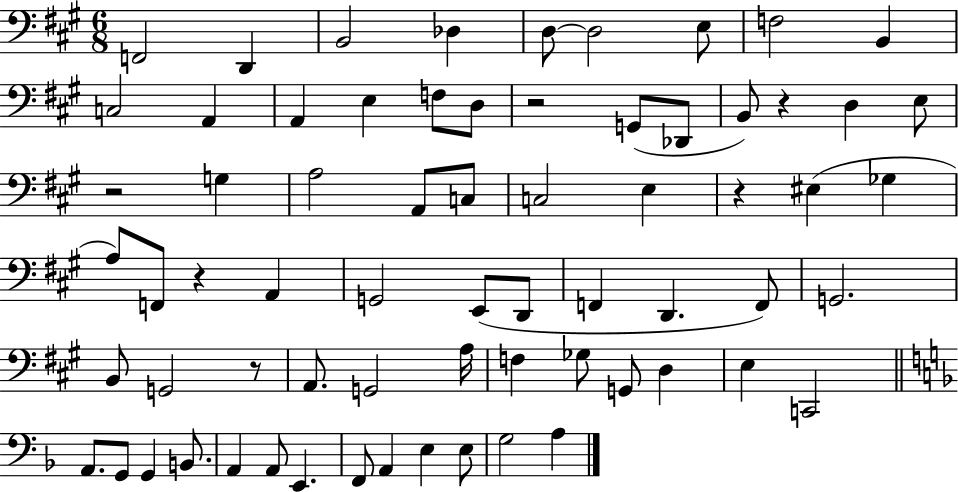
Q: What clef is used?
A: bass